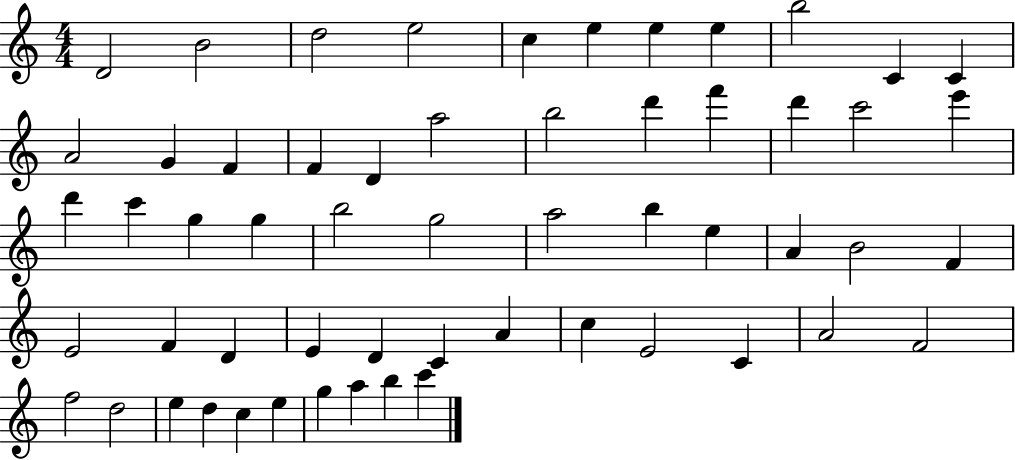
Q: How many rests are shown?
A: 0